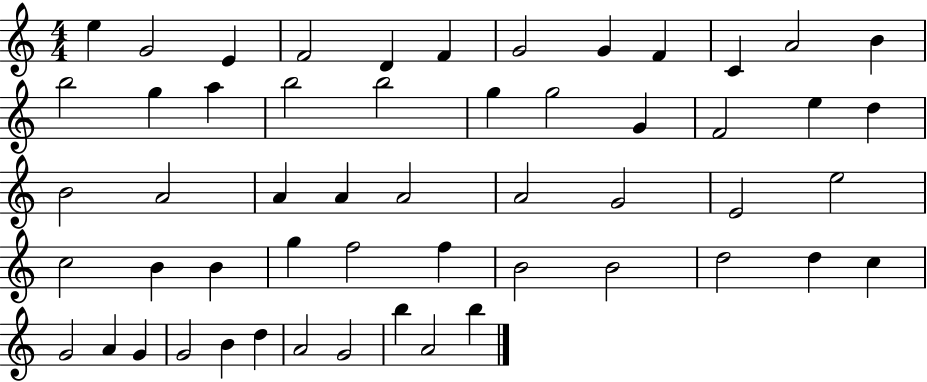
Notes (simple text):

E5/q G4/h E4/q F4/h D4/q F4/q G4/h G4/q F4/q C4/q A4/h B4/q B5/h G5/q A5/q B5/h B5/h G5/q G5/h G4/q F4/h E5/q D5/q B4/h A4/h A4/q A4/q A4/h A4/h G4/h E4/h E5/h C5/h B4/q B4/q G5/q F5/h F5/q B4/h B4/h D5/h D5/q C5/q G4/h A4/q G4/q G4/h B4/q D5/q A4/h G4/h B5/q A4/h B5/q